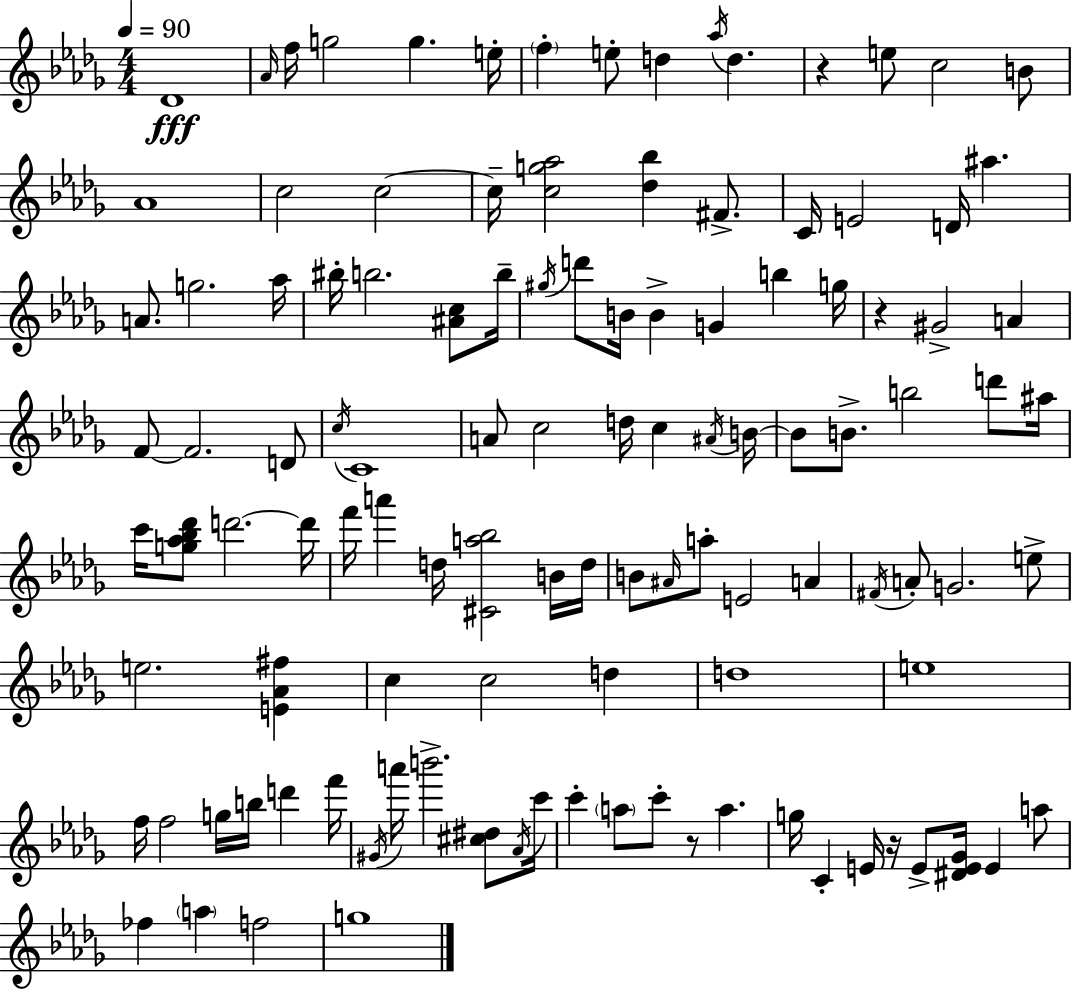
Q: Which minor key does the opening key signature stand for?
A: Bb minor